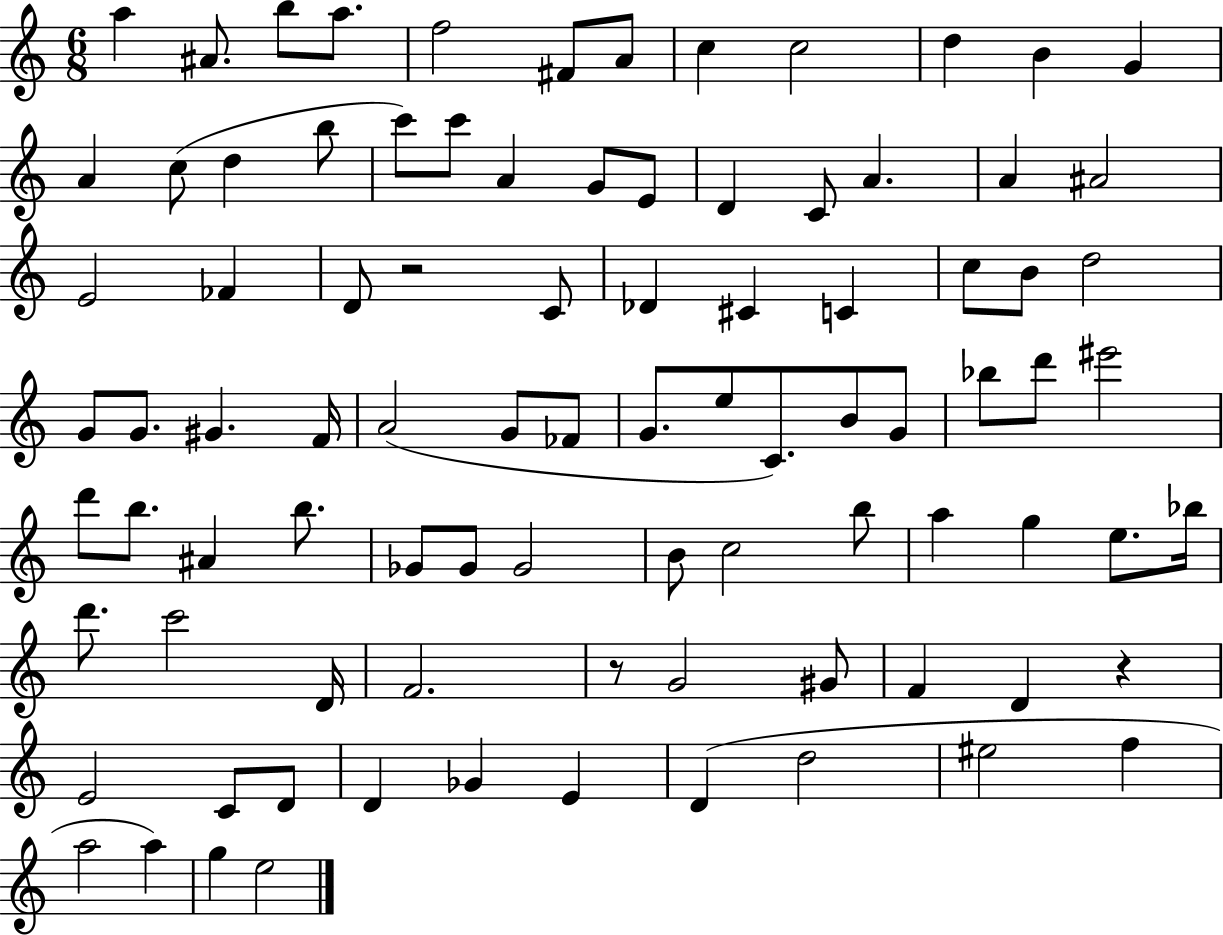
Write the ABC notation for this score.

X:1
T:
M:6/8
L:1/8
K:C
a2 ^A3/2 b =a3/2 | f4 ^F A | c2 c4 | d2 B2 G2 |
A2 (c d2 b | c') c' A2 G E | D2 C A3 | A2 ^A4 |
E4 _F2 | D z4 C | _D2 ^C2 =C2 | c B d4 |
G G3/2 ^G3 F/2 | (A4 G _F | G3/2 e C3/2) B G | _b d' ^e'4 |
d' b3/2 ^A2 b3/2 | _G _G _G4 | B c4 b | a2 g2 e3/2 _b/2 |
d'3/2 c'4 D/2 | F6 | z G4 ^G | F2 D2 z2 |
E4 C D | D2 _G2 E2 | (D2 d4 | ^e4 f2 |
a4 a2) | g2 e4 |]